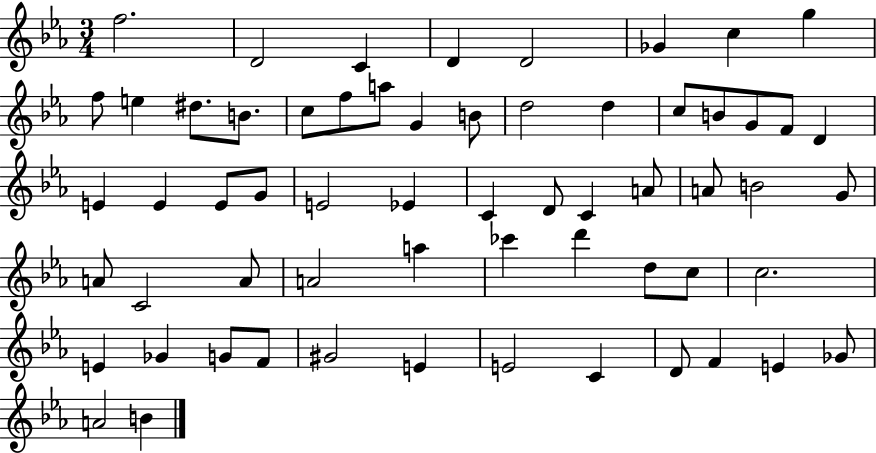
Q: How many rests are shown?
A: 0